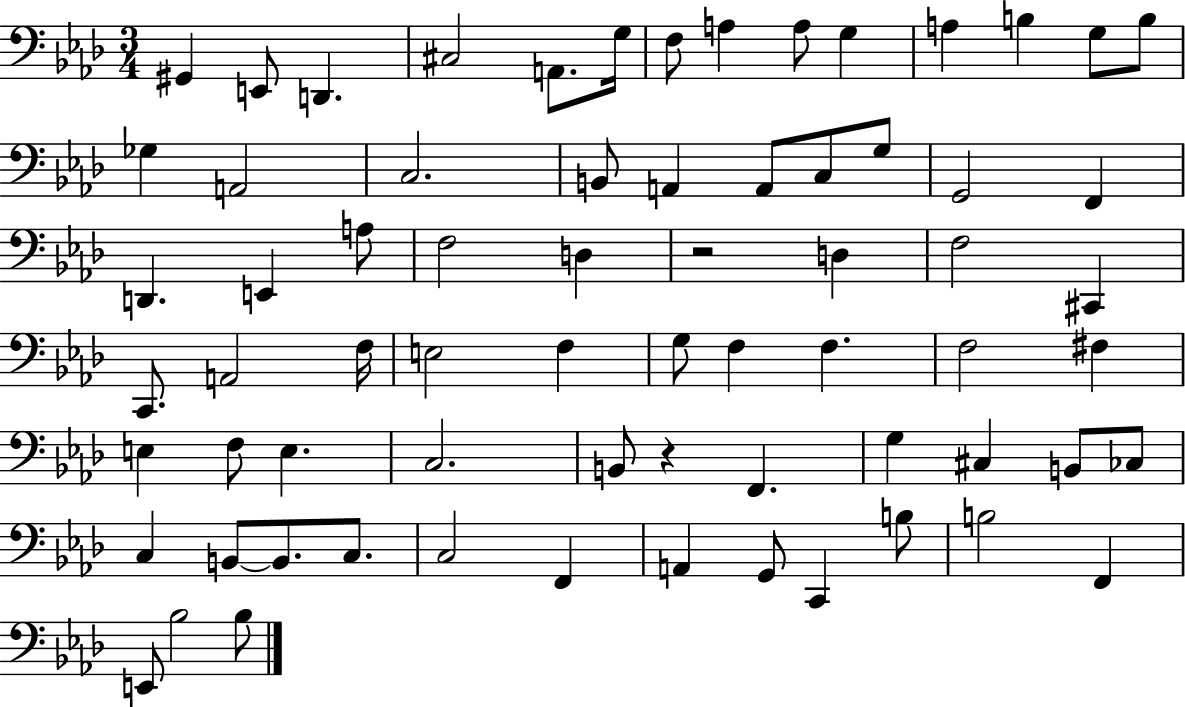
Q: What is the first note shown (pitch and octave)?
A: G#2